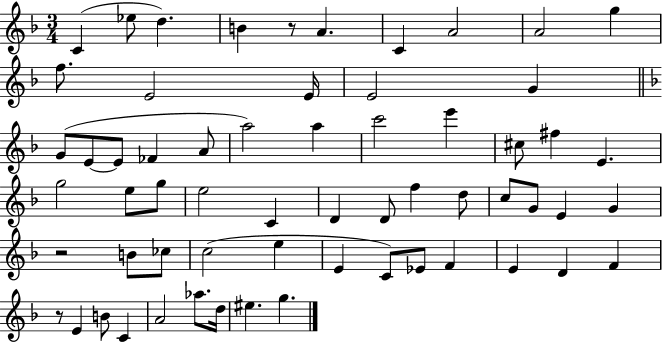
X:1
T:
M:3/4
L:1/8
K:F
(C2 _e d3) | =B2 z A3 | C2 A4 | A4 g2 |
f3/2 E4 E/2 | E4 G2 ||
K:F
(G E- E _F2 A | a4) a2 | c'4 e'2 | ^c ^f2 E3 |
g4 e g | e4 C2 | D2 D f2 d | c G E2 G2 |
z4 =B _c | (c4 e2 | E2 C) _E F2 | E2 D2 F2 |
z E2 =B C2 | A4 _a3/2 d/2 | ^e3 g3 |]